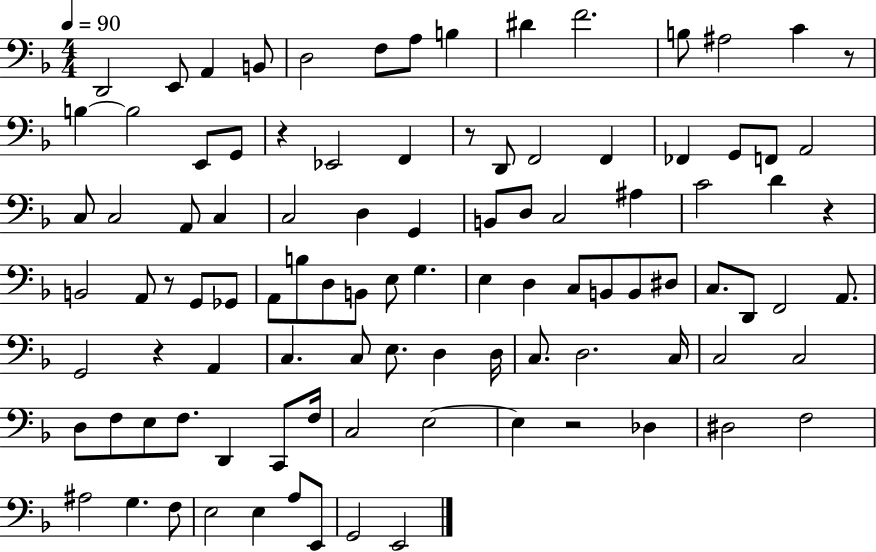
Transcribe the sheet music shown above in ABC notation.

X:1
T:
M:4/4
L:1/8
Q:1/4=90
K:F clef=bass
D,,4 E,, A,,2 =B,, | D,4 F, A, =B,2 | ^D2 F6 | =B, ^A,4 C2 z |
=B,2- =B,4 E,, G,, | z2 _E,,4 F,,2 | z D,, F,,4 F,,2 | _F,,2 G,, =F,, A,,4 |
C, C,4 A,, C,2 | C,4 D,2 G,,2 | =B,, D, C,4 ^A,2 | C4 D2 z2 |
=B,,4 A,, z G,, _G,, | A,, =B, D, =B,, E, G,3 | E,2 D,2 C, =B,, =B,, ^D, | C,3/2 D,, F,,4 A,,3/2 |
G,,4 z2 A,,2 | C,3 C, E,3/2 D,2 D,/2 | C,3/2 D,6 C,/2 | C,4 C,4 |
D, F, E, F,3/2 D,,2 C,, F,/2 | C,4 E,4- | E,2 z4 _D,2 | ^D,4 F,4 |
^A,4 G,3 F, | E,4 E,2 A, E,, | G,,4 E,,4 |]